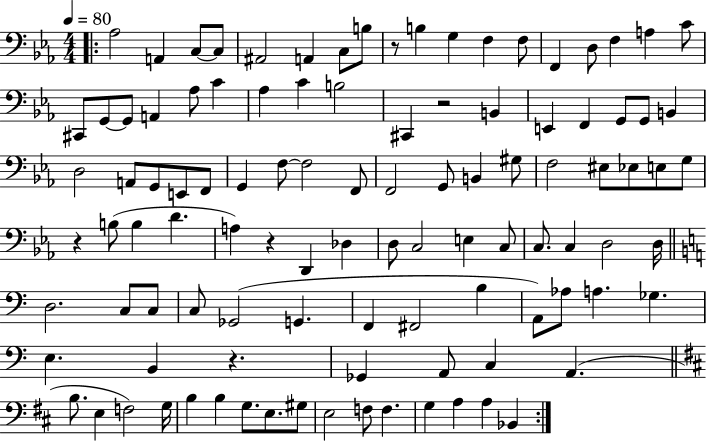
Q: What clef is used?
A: bass